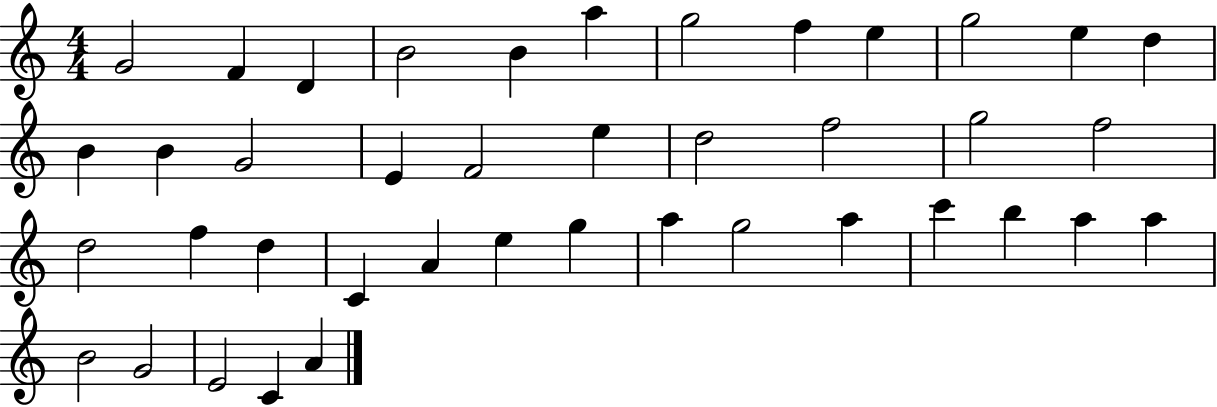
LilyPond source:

{
  \clef treble
  \numericTimeSignature
  \time 4/4
  \key c \major
  g'2 f'4 d'4 | b'2 b'4 a''4 | g''2 f''4 e''4 | g''2 e''4 d''4 | \break b'4 b'4 g'2 | e'4 f'2 e''4 | d''2 f''2 | g''2 f''2 | \break d''2 f''4 d''4 | c'4 a'4 e''4 g''4 | a''4 g''2 a''4 | c'''4 b''4 a''4 a''4 | \break b'2 g'2 | e'2 c'4 a'4 | \bar "|."
}